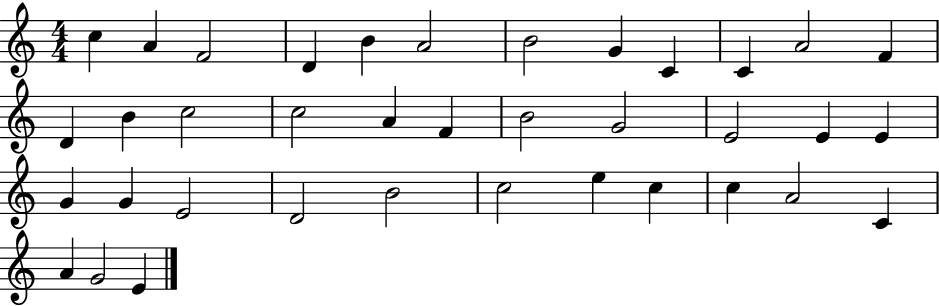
X:1
T:
M:4/4
L:1/8
K:C
c2 A2 F4 | D2 B2 A4 | B4 G2 C2 | C2 A4 F2 |
D2 B2 c4 | c4 A2 F2 | B4 G4 | E4 E2 E2 |
G2 G2 E4 | D4 B4 | c4 e2 c2 | c2 A4 C2 |
A2 G4 E2 |]